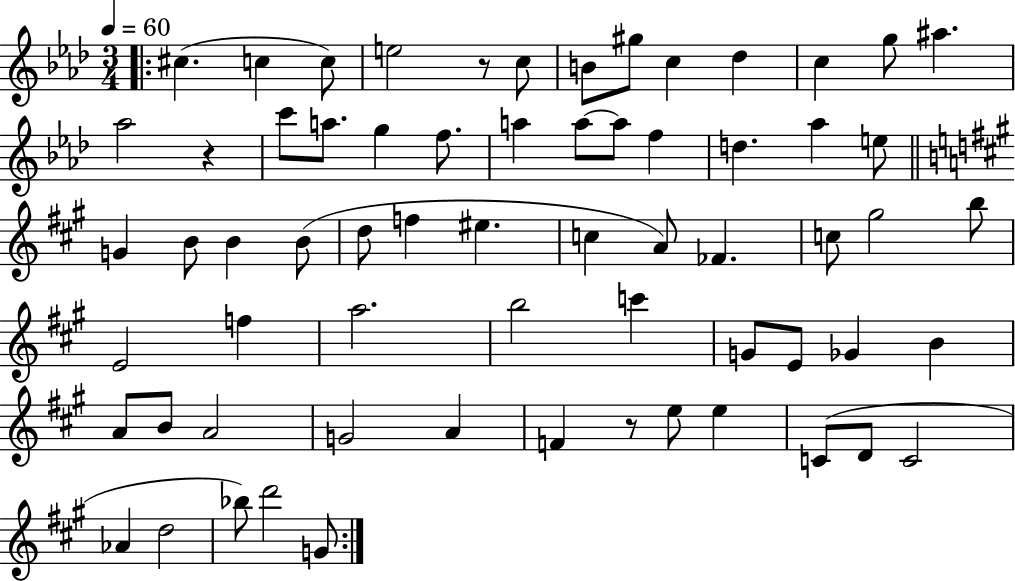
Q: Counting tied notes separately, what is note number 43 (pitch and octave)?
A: G4